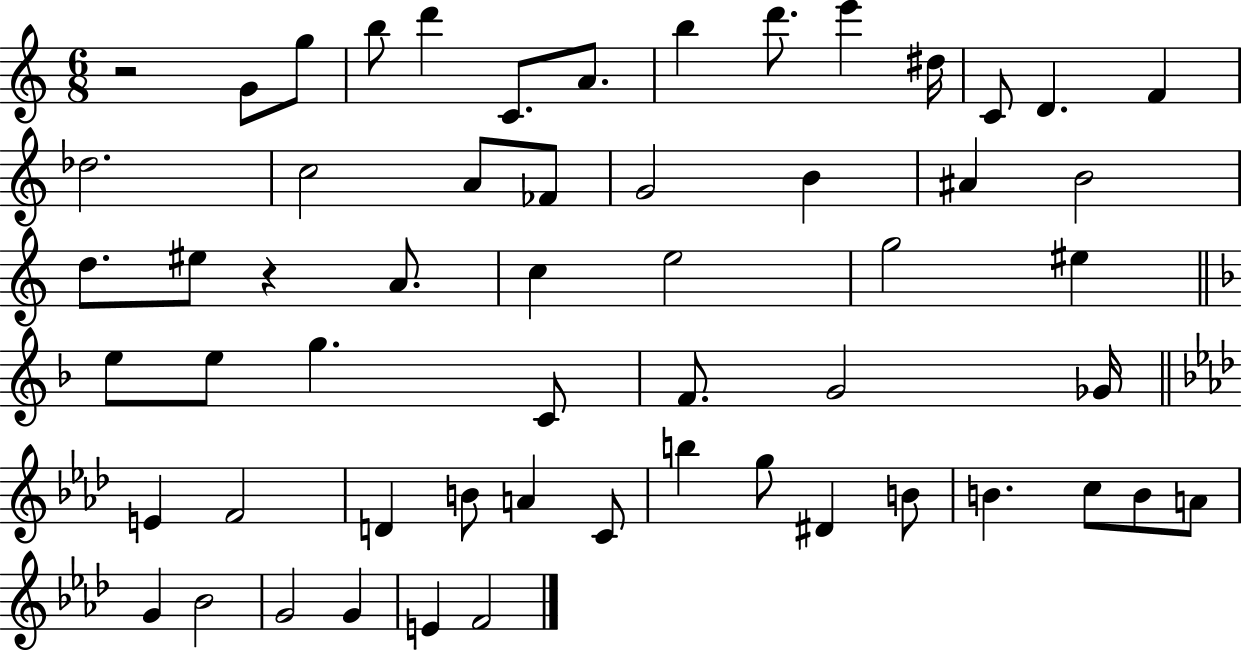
R/h G4/e G5/e B5/e D6/q C4/e. A4/e. B5/q D6/e. E6/q D#5/s C4/e D4/q. F4/q Db5/h. C5/h A4/e Fb4/e G4/h B4/q A#4/q B4/h D5/e. E#5/e R/q A4/e. C5/q E5/h G5/h E#5/q E5/e E5/e G5/q. C4/e F4/e. G4/h Gb4/s E4/q F4/h D4/q B4/e A4/q C4/e B5/q G5/e D#4/q B4/e B4/q. C5/e B4/e A4/e G4/q Bb4/h G4/h G4/q E4/q F4/h